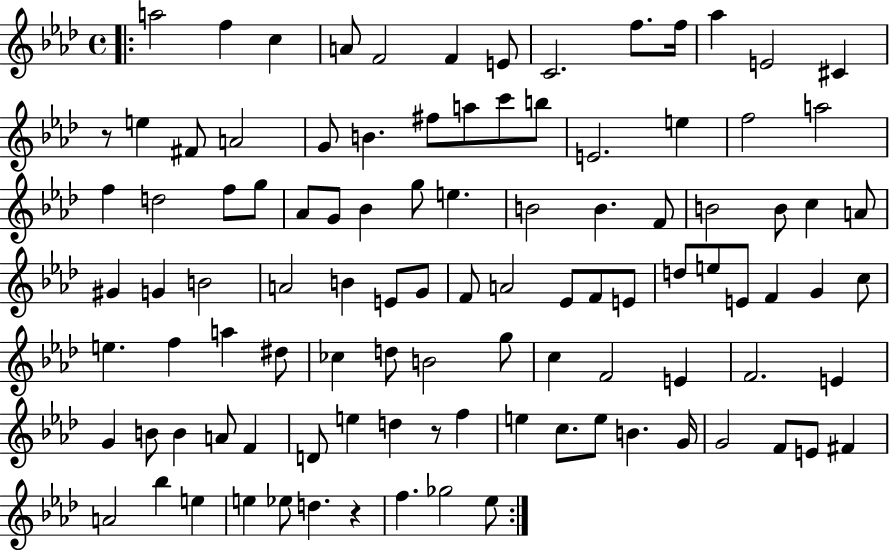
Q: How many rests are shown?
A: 3